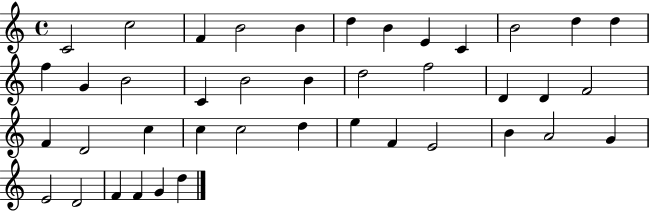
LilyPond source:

{
  \clef treble
  \time 4/4
  \defaultTimeSignature
  \key c \major
  c'2 c''2 | f'4 b'2 b'4 | d''4 b'4 e'4 c'4 | b'2 d''4 d''4 | \break f''4 g'4 b'2 | c'4 b'2 b'4 | d''2 f''2 | d'4 d'4 f'2 | \break f'4 d'2 c''4 | c''4 c''2 d''4 | e''4 f'4 e'2 | b'4 a'2 g'4 | \break e'2 d'2 | f'4 f'4 g'4 d''4 | \bar "|."
}